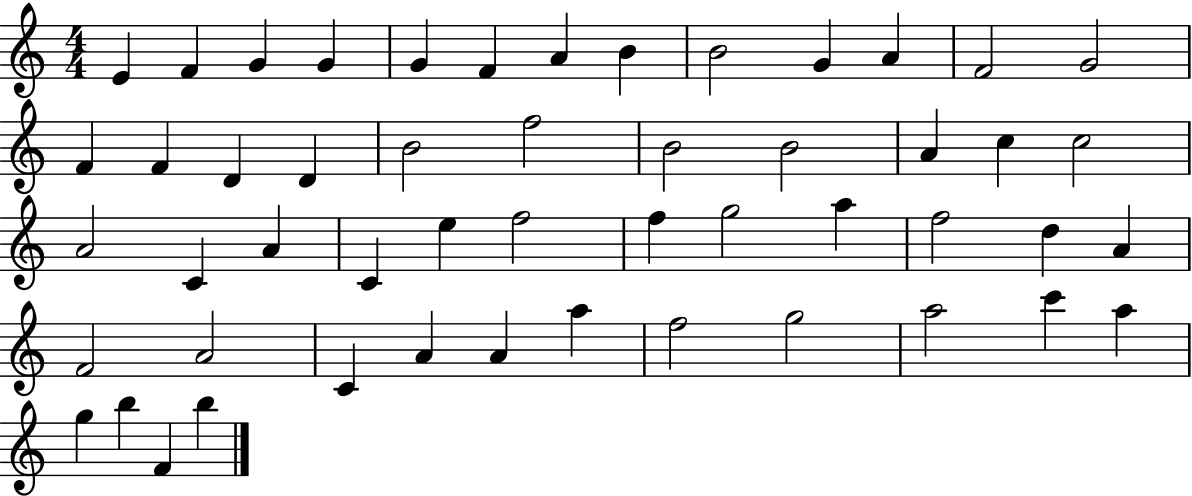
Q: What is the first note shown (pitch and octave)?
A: E4